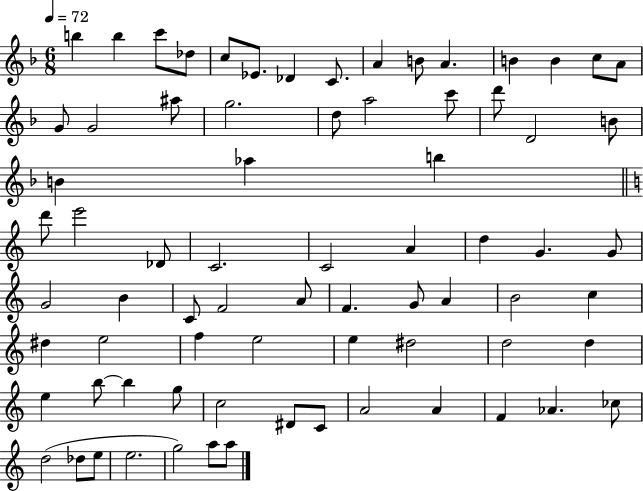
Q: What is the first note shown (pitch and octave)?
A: B5